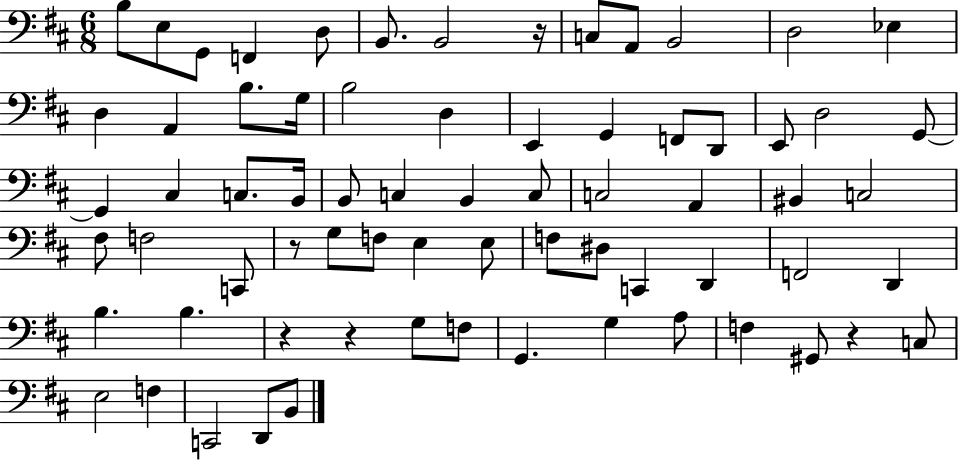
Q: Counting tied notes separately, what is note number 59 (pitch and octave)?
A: G#2